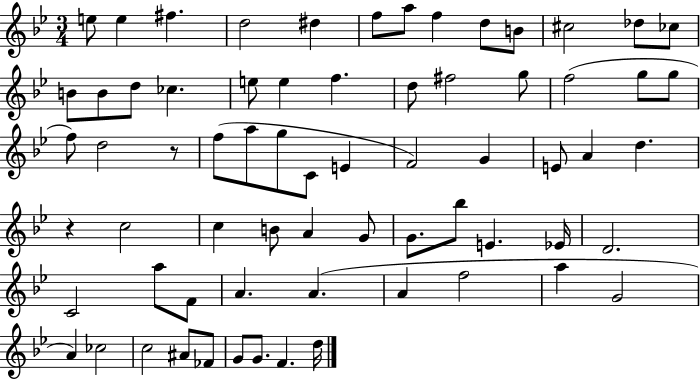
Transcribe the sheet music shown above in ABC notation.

X:1
T:
M:3/4
L:1/8
K:Bb
=e =e2 ^f3 | d4 ^d2 | f a f2 d =B | ^c4 _d _c |
=B =B d _c3 | =e =e2 f3 | d ^f4 g | (f4 g g |
f) d4 z | (f a g C =E2 | F4) G2 | =E A2 d3 |
z2 c4 | c2 =B A2 G | G3/2 b =E3 _E/2 | D6 |
C4 a F | A3 (A3 | A2 f4 | a2 G4 |
A2) _c4 | c4 ^A _F | G G3/2 F3 d/2 |]